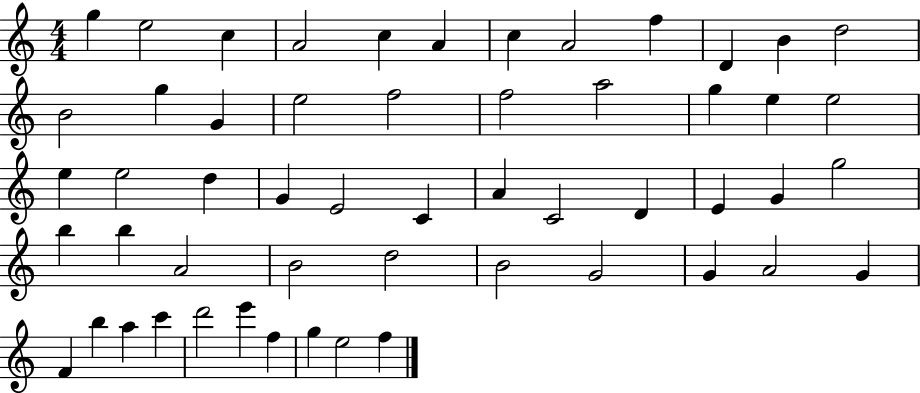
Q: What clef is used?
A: treble